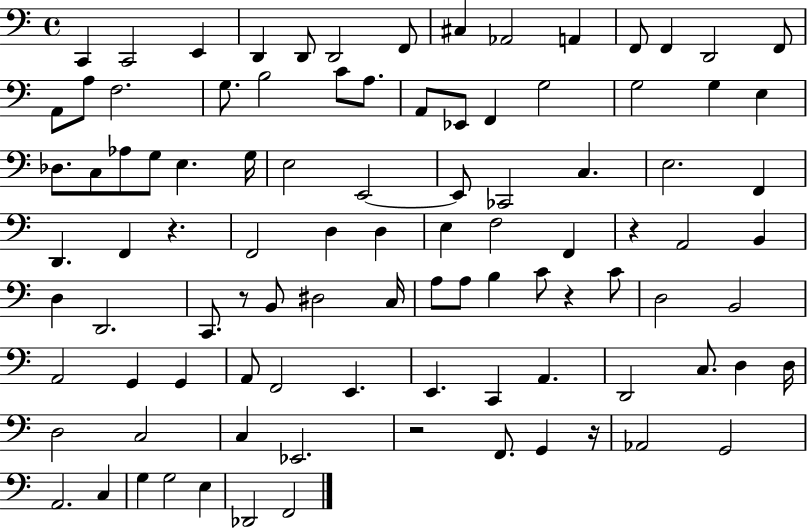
{
  \clef bass
  \time 4/4
  \defaultTimeSignature
  \key c \major
  c,4 c,2 e,4 | d,4 d,8 d,2 f,8 | cis4 aes,2 a,4 | f,8 f,4 d,2 f,8 | \break a,8 a8 f2. | g8. b2 c'8 a8. | a,8 ees,8 f,4 g2 | g2 g4 e4 | \break des8. c8 aes8 g8 e4. g16 | e2 e,2~ | e,8 ces,2 c4. | e2. f,4 | \break d,4. f,4 r4. | f,2 d4 d4 | e4 f2 f,4 | r4 a,2 b,4 | \break d4 d,2. | c,8. r8 b,8 dis2 c16 | a8 a8 b4 c'8 r4 c'8 | d2 b,2 | \break a,2 g,4 g,4 | a,8 f,2 e,4. | e,4. c,4 a,4. | d,2 c8. d4 d16 | \break d2 c2 | c4 ees,2. | r2 f,8. g,4 r16 | aes,2 g,2 | \break a,2. c4 | g4 g2 e4 | des,2 f,2 | \bar "|."
}